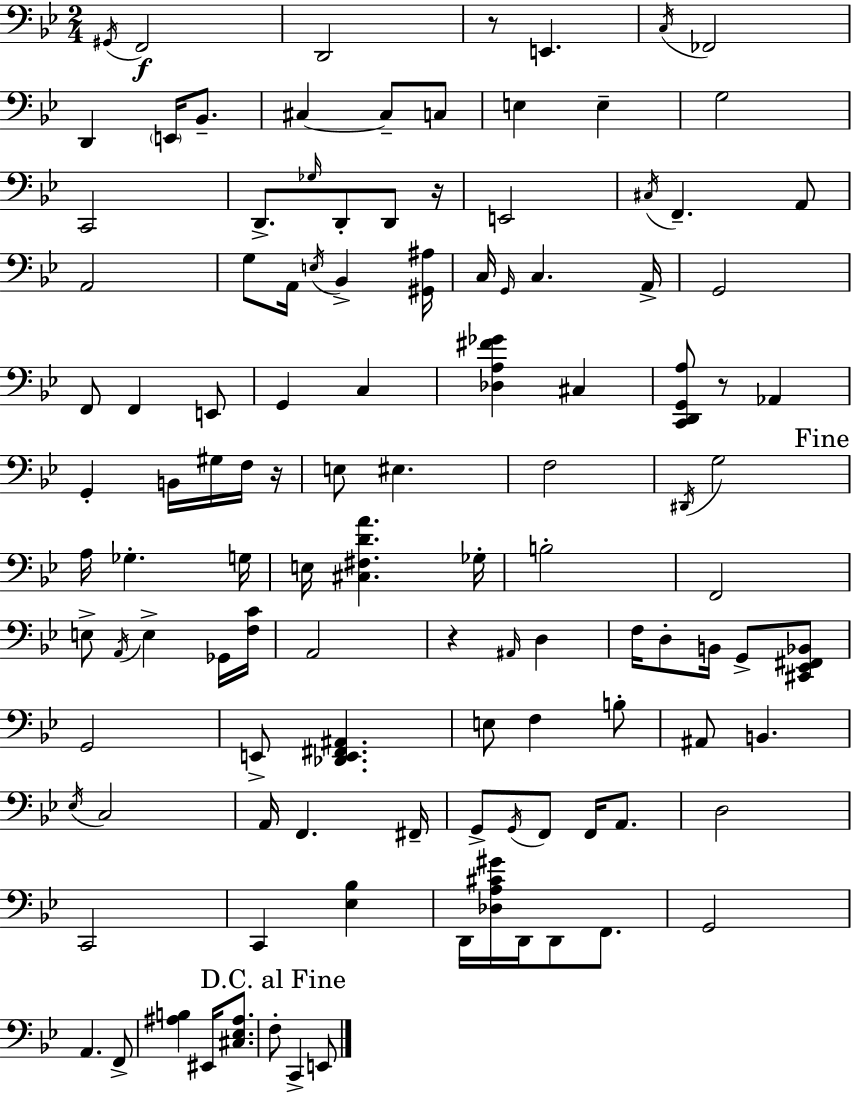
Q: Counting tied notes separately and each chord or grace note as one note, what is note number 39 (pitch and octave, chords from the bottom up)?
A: G2